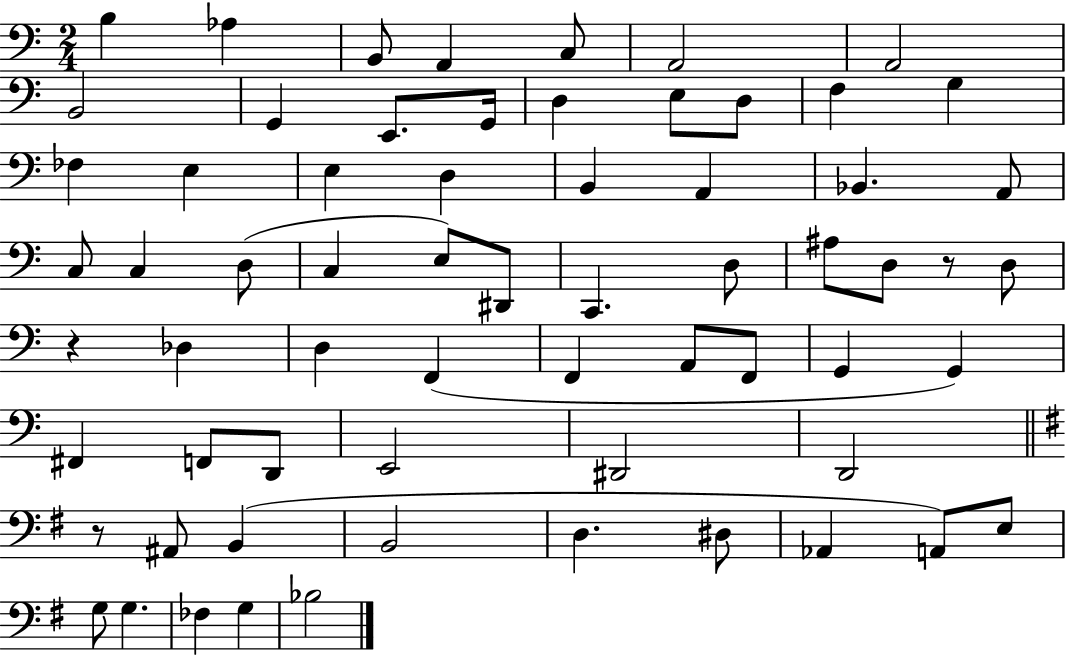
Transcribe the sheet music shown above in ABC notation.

X:1
T:
M:2/4
L:1/8
K:C clef=bass
B,2 _A,2 | B,, A,,2 C, | A,,4 | A,,4 |
B,,4 | G,,2 E,,3/2 G,,/2 | D,2 E, D, | F,2 G,2 |
_F,2 E,2 | E,2 D,2 | B,,2 A,,2 | _B,,3 A,, |
C, C,2 (D, | C,2 E,) ^D,, | C,,3 D, | ^A, D, z D, |
z2 _D,2 | D,2 (F,,2 | F,,2 A,, F,, | G,,2 G,,2) |
^F,,2 =F,, D,, | E,,4 | ^D,,4 | D,,4 ||
K:G clef=bass
z ^A,, (B,,2 | B,,4 | D,3 ^D, | _A,,2 =A,,) E, |
G, G,3 | _F,2 G,2 | _B,4 |]